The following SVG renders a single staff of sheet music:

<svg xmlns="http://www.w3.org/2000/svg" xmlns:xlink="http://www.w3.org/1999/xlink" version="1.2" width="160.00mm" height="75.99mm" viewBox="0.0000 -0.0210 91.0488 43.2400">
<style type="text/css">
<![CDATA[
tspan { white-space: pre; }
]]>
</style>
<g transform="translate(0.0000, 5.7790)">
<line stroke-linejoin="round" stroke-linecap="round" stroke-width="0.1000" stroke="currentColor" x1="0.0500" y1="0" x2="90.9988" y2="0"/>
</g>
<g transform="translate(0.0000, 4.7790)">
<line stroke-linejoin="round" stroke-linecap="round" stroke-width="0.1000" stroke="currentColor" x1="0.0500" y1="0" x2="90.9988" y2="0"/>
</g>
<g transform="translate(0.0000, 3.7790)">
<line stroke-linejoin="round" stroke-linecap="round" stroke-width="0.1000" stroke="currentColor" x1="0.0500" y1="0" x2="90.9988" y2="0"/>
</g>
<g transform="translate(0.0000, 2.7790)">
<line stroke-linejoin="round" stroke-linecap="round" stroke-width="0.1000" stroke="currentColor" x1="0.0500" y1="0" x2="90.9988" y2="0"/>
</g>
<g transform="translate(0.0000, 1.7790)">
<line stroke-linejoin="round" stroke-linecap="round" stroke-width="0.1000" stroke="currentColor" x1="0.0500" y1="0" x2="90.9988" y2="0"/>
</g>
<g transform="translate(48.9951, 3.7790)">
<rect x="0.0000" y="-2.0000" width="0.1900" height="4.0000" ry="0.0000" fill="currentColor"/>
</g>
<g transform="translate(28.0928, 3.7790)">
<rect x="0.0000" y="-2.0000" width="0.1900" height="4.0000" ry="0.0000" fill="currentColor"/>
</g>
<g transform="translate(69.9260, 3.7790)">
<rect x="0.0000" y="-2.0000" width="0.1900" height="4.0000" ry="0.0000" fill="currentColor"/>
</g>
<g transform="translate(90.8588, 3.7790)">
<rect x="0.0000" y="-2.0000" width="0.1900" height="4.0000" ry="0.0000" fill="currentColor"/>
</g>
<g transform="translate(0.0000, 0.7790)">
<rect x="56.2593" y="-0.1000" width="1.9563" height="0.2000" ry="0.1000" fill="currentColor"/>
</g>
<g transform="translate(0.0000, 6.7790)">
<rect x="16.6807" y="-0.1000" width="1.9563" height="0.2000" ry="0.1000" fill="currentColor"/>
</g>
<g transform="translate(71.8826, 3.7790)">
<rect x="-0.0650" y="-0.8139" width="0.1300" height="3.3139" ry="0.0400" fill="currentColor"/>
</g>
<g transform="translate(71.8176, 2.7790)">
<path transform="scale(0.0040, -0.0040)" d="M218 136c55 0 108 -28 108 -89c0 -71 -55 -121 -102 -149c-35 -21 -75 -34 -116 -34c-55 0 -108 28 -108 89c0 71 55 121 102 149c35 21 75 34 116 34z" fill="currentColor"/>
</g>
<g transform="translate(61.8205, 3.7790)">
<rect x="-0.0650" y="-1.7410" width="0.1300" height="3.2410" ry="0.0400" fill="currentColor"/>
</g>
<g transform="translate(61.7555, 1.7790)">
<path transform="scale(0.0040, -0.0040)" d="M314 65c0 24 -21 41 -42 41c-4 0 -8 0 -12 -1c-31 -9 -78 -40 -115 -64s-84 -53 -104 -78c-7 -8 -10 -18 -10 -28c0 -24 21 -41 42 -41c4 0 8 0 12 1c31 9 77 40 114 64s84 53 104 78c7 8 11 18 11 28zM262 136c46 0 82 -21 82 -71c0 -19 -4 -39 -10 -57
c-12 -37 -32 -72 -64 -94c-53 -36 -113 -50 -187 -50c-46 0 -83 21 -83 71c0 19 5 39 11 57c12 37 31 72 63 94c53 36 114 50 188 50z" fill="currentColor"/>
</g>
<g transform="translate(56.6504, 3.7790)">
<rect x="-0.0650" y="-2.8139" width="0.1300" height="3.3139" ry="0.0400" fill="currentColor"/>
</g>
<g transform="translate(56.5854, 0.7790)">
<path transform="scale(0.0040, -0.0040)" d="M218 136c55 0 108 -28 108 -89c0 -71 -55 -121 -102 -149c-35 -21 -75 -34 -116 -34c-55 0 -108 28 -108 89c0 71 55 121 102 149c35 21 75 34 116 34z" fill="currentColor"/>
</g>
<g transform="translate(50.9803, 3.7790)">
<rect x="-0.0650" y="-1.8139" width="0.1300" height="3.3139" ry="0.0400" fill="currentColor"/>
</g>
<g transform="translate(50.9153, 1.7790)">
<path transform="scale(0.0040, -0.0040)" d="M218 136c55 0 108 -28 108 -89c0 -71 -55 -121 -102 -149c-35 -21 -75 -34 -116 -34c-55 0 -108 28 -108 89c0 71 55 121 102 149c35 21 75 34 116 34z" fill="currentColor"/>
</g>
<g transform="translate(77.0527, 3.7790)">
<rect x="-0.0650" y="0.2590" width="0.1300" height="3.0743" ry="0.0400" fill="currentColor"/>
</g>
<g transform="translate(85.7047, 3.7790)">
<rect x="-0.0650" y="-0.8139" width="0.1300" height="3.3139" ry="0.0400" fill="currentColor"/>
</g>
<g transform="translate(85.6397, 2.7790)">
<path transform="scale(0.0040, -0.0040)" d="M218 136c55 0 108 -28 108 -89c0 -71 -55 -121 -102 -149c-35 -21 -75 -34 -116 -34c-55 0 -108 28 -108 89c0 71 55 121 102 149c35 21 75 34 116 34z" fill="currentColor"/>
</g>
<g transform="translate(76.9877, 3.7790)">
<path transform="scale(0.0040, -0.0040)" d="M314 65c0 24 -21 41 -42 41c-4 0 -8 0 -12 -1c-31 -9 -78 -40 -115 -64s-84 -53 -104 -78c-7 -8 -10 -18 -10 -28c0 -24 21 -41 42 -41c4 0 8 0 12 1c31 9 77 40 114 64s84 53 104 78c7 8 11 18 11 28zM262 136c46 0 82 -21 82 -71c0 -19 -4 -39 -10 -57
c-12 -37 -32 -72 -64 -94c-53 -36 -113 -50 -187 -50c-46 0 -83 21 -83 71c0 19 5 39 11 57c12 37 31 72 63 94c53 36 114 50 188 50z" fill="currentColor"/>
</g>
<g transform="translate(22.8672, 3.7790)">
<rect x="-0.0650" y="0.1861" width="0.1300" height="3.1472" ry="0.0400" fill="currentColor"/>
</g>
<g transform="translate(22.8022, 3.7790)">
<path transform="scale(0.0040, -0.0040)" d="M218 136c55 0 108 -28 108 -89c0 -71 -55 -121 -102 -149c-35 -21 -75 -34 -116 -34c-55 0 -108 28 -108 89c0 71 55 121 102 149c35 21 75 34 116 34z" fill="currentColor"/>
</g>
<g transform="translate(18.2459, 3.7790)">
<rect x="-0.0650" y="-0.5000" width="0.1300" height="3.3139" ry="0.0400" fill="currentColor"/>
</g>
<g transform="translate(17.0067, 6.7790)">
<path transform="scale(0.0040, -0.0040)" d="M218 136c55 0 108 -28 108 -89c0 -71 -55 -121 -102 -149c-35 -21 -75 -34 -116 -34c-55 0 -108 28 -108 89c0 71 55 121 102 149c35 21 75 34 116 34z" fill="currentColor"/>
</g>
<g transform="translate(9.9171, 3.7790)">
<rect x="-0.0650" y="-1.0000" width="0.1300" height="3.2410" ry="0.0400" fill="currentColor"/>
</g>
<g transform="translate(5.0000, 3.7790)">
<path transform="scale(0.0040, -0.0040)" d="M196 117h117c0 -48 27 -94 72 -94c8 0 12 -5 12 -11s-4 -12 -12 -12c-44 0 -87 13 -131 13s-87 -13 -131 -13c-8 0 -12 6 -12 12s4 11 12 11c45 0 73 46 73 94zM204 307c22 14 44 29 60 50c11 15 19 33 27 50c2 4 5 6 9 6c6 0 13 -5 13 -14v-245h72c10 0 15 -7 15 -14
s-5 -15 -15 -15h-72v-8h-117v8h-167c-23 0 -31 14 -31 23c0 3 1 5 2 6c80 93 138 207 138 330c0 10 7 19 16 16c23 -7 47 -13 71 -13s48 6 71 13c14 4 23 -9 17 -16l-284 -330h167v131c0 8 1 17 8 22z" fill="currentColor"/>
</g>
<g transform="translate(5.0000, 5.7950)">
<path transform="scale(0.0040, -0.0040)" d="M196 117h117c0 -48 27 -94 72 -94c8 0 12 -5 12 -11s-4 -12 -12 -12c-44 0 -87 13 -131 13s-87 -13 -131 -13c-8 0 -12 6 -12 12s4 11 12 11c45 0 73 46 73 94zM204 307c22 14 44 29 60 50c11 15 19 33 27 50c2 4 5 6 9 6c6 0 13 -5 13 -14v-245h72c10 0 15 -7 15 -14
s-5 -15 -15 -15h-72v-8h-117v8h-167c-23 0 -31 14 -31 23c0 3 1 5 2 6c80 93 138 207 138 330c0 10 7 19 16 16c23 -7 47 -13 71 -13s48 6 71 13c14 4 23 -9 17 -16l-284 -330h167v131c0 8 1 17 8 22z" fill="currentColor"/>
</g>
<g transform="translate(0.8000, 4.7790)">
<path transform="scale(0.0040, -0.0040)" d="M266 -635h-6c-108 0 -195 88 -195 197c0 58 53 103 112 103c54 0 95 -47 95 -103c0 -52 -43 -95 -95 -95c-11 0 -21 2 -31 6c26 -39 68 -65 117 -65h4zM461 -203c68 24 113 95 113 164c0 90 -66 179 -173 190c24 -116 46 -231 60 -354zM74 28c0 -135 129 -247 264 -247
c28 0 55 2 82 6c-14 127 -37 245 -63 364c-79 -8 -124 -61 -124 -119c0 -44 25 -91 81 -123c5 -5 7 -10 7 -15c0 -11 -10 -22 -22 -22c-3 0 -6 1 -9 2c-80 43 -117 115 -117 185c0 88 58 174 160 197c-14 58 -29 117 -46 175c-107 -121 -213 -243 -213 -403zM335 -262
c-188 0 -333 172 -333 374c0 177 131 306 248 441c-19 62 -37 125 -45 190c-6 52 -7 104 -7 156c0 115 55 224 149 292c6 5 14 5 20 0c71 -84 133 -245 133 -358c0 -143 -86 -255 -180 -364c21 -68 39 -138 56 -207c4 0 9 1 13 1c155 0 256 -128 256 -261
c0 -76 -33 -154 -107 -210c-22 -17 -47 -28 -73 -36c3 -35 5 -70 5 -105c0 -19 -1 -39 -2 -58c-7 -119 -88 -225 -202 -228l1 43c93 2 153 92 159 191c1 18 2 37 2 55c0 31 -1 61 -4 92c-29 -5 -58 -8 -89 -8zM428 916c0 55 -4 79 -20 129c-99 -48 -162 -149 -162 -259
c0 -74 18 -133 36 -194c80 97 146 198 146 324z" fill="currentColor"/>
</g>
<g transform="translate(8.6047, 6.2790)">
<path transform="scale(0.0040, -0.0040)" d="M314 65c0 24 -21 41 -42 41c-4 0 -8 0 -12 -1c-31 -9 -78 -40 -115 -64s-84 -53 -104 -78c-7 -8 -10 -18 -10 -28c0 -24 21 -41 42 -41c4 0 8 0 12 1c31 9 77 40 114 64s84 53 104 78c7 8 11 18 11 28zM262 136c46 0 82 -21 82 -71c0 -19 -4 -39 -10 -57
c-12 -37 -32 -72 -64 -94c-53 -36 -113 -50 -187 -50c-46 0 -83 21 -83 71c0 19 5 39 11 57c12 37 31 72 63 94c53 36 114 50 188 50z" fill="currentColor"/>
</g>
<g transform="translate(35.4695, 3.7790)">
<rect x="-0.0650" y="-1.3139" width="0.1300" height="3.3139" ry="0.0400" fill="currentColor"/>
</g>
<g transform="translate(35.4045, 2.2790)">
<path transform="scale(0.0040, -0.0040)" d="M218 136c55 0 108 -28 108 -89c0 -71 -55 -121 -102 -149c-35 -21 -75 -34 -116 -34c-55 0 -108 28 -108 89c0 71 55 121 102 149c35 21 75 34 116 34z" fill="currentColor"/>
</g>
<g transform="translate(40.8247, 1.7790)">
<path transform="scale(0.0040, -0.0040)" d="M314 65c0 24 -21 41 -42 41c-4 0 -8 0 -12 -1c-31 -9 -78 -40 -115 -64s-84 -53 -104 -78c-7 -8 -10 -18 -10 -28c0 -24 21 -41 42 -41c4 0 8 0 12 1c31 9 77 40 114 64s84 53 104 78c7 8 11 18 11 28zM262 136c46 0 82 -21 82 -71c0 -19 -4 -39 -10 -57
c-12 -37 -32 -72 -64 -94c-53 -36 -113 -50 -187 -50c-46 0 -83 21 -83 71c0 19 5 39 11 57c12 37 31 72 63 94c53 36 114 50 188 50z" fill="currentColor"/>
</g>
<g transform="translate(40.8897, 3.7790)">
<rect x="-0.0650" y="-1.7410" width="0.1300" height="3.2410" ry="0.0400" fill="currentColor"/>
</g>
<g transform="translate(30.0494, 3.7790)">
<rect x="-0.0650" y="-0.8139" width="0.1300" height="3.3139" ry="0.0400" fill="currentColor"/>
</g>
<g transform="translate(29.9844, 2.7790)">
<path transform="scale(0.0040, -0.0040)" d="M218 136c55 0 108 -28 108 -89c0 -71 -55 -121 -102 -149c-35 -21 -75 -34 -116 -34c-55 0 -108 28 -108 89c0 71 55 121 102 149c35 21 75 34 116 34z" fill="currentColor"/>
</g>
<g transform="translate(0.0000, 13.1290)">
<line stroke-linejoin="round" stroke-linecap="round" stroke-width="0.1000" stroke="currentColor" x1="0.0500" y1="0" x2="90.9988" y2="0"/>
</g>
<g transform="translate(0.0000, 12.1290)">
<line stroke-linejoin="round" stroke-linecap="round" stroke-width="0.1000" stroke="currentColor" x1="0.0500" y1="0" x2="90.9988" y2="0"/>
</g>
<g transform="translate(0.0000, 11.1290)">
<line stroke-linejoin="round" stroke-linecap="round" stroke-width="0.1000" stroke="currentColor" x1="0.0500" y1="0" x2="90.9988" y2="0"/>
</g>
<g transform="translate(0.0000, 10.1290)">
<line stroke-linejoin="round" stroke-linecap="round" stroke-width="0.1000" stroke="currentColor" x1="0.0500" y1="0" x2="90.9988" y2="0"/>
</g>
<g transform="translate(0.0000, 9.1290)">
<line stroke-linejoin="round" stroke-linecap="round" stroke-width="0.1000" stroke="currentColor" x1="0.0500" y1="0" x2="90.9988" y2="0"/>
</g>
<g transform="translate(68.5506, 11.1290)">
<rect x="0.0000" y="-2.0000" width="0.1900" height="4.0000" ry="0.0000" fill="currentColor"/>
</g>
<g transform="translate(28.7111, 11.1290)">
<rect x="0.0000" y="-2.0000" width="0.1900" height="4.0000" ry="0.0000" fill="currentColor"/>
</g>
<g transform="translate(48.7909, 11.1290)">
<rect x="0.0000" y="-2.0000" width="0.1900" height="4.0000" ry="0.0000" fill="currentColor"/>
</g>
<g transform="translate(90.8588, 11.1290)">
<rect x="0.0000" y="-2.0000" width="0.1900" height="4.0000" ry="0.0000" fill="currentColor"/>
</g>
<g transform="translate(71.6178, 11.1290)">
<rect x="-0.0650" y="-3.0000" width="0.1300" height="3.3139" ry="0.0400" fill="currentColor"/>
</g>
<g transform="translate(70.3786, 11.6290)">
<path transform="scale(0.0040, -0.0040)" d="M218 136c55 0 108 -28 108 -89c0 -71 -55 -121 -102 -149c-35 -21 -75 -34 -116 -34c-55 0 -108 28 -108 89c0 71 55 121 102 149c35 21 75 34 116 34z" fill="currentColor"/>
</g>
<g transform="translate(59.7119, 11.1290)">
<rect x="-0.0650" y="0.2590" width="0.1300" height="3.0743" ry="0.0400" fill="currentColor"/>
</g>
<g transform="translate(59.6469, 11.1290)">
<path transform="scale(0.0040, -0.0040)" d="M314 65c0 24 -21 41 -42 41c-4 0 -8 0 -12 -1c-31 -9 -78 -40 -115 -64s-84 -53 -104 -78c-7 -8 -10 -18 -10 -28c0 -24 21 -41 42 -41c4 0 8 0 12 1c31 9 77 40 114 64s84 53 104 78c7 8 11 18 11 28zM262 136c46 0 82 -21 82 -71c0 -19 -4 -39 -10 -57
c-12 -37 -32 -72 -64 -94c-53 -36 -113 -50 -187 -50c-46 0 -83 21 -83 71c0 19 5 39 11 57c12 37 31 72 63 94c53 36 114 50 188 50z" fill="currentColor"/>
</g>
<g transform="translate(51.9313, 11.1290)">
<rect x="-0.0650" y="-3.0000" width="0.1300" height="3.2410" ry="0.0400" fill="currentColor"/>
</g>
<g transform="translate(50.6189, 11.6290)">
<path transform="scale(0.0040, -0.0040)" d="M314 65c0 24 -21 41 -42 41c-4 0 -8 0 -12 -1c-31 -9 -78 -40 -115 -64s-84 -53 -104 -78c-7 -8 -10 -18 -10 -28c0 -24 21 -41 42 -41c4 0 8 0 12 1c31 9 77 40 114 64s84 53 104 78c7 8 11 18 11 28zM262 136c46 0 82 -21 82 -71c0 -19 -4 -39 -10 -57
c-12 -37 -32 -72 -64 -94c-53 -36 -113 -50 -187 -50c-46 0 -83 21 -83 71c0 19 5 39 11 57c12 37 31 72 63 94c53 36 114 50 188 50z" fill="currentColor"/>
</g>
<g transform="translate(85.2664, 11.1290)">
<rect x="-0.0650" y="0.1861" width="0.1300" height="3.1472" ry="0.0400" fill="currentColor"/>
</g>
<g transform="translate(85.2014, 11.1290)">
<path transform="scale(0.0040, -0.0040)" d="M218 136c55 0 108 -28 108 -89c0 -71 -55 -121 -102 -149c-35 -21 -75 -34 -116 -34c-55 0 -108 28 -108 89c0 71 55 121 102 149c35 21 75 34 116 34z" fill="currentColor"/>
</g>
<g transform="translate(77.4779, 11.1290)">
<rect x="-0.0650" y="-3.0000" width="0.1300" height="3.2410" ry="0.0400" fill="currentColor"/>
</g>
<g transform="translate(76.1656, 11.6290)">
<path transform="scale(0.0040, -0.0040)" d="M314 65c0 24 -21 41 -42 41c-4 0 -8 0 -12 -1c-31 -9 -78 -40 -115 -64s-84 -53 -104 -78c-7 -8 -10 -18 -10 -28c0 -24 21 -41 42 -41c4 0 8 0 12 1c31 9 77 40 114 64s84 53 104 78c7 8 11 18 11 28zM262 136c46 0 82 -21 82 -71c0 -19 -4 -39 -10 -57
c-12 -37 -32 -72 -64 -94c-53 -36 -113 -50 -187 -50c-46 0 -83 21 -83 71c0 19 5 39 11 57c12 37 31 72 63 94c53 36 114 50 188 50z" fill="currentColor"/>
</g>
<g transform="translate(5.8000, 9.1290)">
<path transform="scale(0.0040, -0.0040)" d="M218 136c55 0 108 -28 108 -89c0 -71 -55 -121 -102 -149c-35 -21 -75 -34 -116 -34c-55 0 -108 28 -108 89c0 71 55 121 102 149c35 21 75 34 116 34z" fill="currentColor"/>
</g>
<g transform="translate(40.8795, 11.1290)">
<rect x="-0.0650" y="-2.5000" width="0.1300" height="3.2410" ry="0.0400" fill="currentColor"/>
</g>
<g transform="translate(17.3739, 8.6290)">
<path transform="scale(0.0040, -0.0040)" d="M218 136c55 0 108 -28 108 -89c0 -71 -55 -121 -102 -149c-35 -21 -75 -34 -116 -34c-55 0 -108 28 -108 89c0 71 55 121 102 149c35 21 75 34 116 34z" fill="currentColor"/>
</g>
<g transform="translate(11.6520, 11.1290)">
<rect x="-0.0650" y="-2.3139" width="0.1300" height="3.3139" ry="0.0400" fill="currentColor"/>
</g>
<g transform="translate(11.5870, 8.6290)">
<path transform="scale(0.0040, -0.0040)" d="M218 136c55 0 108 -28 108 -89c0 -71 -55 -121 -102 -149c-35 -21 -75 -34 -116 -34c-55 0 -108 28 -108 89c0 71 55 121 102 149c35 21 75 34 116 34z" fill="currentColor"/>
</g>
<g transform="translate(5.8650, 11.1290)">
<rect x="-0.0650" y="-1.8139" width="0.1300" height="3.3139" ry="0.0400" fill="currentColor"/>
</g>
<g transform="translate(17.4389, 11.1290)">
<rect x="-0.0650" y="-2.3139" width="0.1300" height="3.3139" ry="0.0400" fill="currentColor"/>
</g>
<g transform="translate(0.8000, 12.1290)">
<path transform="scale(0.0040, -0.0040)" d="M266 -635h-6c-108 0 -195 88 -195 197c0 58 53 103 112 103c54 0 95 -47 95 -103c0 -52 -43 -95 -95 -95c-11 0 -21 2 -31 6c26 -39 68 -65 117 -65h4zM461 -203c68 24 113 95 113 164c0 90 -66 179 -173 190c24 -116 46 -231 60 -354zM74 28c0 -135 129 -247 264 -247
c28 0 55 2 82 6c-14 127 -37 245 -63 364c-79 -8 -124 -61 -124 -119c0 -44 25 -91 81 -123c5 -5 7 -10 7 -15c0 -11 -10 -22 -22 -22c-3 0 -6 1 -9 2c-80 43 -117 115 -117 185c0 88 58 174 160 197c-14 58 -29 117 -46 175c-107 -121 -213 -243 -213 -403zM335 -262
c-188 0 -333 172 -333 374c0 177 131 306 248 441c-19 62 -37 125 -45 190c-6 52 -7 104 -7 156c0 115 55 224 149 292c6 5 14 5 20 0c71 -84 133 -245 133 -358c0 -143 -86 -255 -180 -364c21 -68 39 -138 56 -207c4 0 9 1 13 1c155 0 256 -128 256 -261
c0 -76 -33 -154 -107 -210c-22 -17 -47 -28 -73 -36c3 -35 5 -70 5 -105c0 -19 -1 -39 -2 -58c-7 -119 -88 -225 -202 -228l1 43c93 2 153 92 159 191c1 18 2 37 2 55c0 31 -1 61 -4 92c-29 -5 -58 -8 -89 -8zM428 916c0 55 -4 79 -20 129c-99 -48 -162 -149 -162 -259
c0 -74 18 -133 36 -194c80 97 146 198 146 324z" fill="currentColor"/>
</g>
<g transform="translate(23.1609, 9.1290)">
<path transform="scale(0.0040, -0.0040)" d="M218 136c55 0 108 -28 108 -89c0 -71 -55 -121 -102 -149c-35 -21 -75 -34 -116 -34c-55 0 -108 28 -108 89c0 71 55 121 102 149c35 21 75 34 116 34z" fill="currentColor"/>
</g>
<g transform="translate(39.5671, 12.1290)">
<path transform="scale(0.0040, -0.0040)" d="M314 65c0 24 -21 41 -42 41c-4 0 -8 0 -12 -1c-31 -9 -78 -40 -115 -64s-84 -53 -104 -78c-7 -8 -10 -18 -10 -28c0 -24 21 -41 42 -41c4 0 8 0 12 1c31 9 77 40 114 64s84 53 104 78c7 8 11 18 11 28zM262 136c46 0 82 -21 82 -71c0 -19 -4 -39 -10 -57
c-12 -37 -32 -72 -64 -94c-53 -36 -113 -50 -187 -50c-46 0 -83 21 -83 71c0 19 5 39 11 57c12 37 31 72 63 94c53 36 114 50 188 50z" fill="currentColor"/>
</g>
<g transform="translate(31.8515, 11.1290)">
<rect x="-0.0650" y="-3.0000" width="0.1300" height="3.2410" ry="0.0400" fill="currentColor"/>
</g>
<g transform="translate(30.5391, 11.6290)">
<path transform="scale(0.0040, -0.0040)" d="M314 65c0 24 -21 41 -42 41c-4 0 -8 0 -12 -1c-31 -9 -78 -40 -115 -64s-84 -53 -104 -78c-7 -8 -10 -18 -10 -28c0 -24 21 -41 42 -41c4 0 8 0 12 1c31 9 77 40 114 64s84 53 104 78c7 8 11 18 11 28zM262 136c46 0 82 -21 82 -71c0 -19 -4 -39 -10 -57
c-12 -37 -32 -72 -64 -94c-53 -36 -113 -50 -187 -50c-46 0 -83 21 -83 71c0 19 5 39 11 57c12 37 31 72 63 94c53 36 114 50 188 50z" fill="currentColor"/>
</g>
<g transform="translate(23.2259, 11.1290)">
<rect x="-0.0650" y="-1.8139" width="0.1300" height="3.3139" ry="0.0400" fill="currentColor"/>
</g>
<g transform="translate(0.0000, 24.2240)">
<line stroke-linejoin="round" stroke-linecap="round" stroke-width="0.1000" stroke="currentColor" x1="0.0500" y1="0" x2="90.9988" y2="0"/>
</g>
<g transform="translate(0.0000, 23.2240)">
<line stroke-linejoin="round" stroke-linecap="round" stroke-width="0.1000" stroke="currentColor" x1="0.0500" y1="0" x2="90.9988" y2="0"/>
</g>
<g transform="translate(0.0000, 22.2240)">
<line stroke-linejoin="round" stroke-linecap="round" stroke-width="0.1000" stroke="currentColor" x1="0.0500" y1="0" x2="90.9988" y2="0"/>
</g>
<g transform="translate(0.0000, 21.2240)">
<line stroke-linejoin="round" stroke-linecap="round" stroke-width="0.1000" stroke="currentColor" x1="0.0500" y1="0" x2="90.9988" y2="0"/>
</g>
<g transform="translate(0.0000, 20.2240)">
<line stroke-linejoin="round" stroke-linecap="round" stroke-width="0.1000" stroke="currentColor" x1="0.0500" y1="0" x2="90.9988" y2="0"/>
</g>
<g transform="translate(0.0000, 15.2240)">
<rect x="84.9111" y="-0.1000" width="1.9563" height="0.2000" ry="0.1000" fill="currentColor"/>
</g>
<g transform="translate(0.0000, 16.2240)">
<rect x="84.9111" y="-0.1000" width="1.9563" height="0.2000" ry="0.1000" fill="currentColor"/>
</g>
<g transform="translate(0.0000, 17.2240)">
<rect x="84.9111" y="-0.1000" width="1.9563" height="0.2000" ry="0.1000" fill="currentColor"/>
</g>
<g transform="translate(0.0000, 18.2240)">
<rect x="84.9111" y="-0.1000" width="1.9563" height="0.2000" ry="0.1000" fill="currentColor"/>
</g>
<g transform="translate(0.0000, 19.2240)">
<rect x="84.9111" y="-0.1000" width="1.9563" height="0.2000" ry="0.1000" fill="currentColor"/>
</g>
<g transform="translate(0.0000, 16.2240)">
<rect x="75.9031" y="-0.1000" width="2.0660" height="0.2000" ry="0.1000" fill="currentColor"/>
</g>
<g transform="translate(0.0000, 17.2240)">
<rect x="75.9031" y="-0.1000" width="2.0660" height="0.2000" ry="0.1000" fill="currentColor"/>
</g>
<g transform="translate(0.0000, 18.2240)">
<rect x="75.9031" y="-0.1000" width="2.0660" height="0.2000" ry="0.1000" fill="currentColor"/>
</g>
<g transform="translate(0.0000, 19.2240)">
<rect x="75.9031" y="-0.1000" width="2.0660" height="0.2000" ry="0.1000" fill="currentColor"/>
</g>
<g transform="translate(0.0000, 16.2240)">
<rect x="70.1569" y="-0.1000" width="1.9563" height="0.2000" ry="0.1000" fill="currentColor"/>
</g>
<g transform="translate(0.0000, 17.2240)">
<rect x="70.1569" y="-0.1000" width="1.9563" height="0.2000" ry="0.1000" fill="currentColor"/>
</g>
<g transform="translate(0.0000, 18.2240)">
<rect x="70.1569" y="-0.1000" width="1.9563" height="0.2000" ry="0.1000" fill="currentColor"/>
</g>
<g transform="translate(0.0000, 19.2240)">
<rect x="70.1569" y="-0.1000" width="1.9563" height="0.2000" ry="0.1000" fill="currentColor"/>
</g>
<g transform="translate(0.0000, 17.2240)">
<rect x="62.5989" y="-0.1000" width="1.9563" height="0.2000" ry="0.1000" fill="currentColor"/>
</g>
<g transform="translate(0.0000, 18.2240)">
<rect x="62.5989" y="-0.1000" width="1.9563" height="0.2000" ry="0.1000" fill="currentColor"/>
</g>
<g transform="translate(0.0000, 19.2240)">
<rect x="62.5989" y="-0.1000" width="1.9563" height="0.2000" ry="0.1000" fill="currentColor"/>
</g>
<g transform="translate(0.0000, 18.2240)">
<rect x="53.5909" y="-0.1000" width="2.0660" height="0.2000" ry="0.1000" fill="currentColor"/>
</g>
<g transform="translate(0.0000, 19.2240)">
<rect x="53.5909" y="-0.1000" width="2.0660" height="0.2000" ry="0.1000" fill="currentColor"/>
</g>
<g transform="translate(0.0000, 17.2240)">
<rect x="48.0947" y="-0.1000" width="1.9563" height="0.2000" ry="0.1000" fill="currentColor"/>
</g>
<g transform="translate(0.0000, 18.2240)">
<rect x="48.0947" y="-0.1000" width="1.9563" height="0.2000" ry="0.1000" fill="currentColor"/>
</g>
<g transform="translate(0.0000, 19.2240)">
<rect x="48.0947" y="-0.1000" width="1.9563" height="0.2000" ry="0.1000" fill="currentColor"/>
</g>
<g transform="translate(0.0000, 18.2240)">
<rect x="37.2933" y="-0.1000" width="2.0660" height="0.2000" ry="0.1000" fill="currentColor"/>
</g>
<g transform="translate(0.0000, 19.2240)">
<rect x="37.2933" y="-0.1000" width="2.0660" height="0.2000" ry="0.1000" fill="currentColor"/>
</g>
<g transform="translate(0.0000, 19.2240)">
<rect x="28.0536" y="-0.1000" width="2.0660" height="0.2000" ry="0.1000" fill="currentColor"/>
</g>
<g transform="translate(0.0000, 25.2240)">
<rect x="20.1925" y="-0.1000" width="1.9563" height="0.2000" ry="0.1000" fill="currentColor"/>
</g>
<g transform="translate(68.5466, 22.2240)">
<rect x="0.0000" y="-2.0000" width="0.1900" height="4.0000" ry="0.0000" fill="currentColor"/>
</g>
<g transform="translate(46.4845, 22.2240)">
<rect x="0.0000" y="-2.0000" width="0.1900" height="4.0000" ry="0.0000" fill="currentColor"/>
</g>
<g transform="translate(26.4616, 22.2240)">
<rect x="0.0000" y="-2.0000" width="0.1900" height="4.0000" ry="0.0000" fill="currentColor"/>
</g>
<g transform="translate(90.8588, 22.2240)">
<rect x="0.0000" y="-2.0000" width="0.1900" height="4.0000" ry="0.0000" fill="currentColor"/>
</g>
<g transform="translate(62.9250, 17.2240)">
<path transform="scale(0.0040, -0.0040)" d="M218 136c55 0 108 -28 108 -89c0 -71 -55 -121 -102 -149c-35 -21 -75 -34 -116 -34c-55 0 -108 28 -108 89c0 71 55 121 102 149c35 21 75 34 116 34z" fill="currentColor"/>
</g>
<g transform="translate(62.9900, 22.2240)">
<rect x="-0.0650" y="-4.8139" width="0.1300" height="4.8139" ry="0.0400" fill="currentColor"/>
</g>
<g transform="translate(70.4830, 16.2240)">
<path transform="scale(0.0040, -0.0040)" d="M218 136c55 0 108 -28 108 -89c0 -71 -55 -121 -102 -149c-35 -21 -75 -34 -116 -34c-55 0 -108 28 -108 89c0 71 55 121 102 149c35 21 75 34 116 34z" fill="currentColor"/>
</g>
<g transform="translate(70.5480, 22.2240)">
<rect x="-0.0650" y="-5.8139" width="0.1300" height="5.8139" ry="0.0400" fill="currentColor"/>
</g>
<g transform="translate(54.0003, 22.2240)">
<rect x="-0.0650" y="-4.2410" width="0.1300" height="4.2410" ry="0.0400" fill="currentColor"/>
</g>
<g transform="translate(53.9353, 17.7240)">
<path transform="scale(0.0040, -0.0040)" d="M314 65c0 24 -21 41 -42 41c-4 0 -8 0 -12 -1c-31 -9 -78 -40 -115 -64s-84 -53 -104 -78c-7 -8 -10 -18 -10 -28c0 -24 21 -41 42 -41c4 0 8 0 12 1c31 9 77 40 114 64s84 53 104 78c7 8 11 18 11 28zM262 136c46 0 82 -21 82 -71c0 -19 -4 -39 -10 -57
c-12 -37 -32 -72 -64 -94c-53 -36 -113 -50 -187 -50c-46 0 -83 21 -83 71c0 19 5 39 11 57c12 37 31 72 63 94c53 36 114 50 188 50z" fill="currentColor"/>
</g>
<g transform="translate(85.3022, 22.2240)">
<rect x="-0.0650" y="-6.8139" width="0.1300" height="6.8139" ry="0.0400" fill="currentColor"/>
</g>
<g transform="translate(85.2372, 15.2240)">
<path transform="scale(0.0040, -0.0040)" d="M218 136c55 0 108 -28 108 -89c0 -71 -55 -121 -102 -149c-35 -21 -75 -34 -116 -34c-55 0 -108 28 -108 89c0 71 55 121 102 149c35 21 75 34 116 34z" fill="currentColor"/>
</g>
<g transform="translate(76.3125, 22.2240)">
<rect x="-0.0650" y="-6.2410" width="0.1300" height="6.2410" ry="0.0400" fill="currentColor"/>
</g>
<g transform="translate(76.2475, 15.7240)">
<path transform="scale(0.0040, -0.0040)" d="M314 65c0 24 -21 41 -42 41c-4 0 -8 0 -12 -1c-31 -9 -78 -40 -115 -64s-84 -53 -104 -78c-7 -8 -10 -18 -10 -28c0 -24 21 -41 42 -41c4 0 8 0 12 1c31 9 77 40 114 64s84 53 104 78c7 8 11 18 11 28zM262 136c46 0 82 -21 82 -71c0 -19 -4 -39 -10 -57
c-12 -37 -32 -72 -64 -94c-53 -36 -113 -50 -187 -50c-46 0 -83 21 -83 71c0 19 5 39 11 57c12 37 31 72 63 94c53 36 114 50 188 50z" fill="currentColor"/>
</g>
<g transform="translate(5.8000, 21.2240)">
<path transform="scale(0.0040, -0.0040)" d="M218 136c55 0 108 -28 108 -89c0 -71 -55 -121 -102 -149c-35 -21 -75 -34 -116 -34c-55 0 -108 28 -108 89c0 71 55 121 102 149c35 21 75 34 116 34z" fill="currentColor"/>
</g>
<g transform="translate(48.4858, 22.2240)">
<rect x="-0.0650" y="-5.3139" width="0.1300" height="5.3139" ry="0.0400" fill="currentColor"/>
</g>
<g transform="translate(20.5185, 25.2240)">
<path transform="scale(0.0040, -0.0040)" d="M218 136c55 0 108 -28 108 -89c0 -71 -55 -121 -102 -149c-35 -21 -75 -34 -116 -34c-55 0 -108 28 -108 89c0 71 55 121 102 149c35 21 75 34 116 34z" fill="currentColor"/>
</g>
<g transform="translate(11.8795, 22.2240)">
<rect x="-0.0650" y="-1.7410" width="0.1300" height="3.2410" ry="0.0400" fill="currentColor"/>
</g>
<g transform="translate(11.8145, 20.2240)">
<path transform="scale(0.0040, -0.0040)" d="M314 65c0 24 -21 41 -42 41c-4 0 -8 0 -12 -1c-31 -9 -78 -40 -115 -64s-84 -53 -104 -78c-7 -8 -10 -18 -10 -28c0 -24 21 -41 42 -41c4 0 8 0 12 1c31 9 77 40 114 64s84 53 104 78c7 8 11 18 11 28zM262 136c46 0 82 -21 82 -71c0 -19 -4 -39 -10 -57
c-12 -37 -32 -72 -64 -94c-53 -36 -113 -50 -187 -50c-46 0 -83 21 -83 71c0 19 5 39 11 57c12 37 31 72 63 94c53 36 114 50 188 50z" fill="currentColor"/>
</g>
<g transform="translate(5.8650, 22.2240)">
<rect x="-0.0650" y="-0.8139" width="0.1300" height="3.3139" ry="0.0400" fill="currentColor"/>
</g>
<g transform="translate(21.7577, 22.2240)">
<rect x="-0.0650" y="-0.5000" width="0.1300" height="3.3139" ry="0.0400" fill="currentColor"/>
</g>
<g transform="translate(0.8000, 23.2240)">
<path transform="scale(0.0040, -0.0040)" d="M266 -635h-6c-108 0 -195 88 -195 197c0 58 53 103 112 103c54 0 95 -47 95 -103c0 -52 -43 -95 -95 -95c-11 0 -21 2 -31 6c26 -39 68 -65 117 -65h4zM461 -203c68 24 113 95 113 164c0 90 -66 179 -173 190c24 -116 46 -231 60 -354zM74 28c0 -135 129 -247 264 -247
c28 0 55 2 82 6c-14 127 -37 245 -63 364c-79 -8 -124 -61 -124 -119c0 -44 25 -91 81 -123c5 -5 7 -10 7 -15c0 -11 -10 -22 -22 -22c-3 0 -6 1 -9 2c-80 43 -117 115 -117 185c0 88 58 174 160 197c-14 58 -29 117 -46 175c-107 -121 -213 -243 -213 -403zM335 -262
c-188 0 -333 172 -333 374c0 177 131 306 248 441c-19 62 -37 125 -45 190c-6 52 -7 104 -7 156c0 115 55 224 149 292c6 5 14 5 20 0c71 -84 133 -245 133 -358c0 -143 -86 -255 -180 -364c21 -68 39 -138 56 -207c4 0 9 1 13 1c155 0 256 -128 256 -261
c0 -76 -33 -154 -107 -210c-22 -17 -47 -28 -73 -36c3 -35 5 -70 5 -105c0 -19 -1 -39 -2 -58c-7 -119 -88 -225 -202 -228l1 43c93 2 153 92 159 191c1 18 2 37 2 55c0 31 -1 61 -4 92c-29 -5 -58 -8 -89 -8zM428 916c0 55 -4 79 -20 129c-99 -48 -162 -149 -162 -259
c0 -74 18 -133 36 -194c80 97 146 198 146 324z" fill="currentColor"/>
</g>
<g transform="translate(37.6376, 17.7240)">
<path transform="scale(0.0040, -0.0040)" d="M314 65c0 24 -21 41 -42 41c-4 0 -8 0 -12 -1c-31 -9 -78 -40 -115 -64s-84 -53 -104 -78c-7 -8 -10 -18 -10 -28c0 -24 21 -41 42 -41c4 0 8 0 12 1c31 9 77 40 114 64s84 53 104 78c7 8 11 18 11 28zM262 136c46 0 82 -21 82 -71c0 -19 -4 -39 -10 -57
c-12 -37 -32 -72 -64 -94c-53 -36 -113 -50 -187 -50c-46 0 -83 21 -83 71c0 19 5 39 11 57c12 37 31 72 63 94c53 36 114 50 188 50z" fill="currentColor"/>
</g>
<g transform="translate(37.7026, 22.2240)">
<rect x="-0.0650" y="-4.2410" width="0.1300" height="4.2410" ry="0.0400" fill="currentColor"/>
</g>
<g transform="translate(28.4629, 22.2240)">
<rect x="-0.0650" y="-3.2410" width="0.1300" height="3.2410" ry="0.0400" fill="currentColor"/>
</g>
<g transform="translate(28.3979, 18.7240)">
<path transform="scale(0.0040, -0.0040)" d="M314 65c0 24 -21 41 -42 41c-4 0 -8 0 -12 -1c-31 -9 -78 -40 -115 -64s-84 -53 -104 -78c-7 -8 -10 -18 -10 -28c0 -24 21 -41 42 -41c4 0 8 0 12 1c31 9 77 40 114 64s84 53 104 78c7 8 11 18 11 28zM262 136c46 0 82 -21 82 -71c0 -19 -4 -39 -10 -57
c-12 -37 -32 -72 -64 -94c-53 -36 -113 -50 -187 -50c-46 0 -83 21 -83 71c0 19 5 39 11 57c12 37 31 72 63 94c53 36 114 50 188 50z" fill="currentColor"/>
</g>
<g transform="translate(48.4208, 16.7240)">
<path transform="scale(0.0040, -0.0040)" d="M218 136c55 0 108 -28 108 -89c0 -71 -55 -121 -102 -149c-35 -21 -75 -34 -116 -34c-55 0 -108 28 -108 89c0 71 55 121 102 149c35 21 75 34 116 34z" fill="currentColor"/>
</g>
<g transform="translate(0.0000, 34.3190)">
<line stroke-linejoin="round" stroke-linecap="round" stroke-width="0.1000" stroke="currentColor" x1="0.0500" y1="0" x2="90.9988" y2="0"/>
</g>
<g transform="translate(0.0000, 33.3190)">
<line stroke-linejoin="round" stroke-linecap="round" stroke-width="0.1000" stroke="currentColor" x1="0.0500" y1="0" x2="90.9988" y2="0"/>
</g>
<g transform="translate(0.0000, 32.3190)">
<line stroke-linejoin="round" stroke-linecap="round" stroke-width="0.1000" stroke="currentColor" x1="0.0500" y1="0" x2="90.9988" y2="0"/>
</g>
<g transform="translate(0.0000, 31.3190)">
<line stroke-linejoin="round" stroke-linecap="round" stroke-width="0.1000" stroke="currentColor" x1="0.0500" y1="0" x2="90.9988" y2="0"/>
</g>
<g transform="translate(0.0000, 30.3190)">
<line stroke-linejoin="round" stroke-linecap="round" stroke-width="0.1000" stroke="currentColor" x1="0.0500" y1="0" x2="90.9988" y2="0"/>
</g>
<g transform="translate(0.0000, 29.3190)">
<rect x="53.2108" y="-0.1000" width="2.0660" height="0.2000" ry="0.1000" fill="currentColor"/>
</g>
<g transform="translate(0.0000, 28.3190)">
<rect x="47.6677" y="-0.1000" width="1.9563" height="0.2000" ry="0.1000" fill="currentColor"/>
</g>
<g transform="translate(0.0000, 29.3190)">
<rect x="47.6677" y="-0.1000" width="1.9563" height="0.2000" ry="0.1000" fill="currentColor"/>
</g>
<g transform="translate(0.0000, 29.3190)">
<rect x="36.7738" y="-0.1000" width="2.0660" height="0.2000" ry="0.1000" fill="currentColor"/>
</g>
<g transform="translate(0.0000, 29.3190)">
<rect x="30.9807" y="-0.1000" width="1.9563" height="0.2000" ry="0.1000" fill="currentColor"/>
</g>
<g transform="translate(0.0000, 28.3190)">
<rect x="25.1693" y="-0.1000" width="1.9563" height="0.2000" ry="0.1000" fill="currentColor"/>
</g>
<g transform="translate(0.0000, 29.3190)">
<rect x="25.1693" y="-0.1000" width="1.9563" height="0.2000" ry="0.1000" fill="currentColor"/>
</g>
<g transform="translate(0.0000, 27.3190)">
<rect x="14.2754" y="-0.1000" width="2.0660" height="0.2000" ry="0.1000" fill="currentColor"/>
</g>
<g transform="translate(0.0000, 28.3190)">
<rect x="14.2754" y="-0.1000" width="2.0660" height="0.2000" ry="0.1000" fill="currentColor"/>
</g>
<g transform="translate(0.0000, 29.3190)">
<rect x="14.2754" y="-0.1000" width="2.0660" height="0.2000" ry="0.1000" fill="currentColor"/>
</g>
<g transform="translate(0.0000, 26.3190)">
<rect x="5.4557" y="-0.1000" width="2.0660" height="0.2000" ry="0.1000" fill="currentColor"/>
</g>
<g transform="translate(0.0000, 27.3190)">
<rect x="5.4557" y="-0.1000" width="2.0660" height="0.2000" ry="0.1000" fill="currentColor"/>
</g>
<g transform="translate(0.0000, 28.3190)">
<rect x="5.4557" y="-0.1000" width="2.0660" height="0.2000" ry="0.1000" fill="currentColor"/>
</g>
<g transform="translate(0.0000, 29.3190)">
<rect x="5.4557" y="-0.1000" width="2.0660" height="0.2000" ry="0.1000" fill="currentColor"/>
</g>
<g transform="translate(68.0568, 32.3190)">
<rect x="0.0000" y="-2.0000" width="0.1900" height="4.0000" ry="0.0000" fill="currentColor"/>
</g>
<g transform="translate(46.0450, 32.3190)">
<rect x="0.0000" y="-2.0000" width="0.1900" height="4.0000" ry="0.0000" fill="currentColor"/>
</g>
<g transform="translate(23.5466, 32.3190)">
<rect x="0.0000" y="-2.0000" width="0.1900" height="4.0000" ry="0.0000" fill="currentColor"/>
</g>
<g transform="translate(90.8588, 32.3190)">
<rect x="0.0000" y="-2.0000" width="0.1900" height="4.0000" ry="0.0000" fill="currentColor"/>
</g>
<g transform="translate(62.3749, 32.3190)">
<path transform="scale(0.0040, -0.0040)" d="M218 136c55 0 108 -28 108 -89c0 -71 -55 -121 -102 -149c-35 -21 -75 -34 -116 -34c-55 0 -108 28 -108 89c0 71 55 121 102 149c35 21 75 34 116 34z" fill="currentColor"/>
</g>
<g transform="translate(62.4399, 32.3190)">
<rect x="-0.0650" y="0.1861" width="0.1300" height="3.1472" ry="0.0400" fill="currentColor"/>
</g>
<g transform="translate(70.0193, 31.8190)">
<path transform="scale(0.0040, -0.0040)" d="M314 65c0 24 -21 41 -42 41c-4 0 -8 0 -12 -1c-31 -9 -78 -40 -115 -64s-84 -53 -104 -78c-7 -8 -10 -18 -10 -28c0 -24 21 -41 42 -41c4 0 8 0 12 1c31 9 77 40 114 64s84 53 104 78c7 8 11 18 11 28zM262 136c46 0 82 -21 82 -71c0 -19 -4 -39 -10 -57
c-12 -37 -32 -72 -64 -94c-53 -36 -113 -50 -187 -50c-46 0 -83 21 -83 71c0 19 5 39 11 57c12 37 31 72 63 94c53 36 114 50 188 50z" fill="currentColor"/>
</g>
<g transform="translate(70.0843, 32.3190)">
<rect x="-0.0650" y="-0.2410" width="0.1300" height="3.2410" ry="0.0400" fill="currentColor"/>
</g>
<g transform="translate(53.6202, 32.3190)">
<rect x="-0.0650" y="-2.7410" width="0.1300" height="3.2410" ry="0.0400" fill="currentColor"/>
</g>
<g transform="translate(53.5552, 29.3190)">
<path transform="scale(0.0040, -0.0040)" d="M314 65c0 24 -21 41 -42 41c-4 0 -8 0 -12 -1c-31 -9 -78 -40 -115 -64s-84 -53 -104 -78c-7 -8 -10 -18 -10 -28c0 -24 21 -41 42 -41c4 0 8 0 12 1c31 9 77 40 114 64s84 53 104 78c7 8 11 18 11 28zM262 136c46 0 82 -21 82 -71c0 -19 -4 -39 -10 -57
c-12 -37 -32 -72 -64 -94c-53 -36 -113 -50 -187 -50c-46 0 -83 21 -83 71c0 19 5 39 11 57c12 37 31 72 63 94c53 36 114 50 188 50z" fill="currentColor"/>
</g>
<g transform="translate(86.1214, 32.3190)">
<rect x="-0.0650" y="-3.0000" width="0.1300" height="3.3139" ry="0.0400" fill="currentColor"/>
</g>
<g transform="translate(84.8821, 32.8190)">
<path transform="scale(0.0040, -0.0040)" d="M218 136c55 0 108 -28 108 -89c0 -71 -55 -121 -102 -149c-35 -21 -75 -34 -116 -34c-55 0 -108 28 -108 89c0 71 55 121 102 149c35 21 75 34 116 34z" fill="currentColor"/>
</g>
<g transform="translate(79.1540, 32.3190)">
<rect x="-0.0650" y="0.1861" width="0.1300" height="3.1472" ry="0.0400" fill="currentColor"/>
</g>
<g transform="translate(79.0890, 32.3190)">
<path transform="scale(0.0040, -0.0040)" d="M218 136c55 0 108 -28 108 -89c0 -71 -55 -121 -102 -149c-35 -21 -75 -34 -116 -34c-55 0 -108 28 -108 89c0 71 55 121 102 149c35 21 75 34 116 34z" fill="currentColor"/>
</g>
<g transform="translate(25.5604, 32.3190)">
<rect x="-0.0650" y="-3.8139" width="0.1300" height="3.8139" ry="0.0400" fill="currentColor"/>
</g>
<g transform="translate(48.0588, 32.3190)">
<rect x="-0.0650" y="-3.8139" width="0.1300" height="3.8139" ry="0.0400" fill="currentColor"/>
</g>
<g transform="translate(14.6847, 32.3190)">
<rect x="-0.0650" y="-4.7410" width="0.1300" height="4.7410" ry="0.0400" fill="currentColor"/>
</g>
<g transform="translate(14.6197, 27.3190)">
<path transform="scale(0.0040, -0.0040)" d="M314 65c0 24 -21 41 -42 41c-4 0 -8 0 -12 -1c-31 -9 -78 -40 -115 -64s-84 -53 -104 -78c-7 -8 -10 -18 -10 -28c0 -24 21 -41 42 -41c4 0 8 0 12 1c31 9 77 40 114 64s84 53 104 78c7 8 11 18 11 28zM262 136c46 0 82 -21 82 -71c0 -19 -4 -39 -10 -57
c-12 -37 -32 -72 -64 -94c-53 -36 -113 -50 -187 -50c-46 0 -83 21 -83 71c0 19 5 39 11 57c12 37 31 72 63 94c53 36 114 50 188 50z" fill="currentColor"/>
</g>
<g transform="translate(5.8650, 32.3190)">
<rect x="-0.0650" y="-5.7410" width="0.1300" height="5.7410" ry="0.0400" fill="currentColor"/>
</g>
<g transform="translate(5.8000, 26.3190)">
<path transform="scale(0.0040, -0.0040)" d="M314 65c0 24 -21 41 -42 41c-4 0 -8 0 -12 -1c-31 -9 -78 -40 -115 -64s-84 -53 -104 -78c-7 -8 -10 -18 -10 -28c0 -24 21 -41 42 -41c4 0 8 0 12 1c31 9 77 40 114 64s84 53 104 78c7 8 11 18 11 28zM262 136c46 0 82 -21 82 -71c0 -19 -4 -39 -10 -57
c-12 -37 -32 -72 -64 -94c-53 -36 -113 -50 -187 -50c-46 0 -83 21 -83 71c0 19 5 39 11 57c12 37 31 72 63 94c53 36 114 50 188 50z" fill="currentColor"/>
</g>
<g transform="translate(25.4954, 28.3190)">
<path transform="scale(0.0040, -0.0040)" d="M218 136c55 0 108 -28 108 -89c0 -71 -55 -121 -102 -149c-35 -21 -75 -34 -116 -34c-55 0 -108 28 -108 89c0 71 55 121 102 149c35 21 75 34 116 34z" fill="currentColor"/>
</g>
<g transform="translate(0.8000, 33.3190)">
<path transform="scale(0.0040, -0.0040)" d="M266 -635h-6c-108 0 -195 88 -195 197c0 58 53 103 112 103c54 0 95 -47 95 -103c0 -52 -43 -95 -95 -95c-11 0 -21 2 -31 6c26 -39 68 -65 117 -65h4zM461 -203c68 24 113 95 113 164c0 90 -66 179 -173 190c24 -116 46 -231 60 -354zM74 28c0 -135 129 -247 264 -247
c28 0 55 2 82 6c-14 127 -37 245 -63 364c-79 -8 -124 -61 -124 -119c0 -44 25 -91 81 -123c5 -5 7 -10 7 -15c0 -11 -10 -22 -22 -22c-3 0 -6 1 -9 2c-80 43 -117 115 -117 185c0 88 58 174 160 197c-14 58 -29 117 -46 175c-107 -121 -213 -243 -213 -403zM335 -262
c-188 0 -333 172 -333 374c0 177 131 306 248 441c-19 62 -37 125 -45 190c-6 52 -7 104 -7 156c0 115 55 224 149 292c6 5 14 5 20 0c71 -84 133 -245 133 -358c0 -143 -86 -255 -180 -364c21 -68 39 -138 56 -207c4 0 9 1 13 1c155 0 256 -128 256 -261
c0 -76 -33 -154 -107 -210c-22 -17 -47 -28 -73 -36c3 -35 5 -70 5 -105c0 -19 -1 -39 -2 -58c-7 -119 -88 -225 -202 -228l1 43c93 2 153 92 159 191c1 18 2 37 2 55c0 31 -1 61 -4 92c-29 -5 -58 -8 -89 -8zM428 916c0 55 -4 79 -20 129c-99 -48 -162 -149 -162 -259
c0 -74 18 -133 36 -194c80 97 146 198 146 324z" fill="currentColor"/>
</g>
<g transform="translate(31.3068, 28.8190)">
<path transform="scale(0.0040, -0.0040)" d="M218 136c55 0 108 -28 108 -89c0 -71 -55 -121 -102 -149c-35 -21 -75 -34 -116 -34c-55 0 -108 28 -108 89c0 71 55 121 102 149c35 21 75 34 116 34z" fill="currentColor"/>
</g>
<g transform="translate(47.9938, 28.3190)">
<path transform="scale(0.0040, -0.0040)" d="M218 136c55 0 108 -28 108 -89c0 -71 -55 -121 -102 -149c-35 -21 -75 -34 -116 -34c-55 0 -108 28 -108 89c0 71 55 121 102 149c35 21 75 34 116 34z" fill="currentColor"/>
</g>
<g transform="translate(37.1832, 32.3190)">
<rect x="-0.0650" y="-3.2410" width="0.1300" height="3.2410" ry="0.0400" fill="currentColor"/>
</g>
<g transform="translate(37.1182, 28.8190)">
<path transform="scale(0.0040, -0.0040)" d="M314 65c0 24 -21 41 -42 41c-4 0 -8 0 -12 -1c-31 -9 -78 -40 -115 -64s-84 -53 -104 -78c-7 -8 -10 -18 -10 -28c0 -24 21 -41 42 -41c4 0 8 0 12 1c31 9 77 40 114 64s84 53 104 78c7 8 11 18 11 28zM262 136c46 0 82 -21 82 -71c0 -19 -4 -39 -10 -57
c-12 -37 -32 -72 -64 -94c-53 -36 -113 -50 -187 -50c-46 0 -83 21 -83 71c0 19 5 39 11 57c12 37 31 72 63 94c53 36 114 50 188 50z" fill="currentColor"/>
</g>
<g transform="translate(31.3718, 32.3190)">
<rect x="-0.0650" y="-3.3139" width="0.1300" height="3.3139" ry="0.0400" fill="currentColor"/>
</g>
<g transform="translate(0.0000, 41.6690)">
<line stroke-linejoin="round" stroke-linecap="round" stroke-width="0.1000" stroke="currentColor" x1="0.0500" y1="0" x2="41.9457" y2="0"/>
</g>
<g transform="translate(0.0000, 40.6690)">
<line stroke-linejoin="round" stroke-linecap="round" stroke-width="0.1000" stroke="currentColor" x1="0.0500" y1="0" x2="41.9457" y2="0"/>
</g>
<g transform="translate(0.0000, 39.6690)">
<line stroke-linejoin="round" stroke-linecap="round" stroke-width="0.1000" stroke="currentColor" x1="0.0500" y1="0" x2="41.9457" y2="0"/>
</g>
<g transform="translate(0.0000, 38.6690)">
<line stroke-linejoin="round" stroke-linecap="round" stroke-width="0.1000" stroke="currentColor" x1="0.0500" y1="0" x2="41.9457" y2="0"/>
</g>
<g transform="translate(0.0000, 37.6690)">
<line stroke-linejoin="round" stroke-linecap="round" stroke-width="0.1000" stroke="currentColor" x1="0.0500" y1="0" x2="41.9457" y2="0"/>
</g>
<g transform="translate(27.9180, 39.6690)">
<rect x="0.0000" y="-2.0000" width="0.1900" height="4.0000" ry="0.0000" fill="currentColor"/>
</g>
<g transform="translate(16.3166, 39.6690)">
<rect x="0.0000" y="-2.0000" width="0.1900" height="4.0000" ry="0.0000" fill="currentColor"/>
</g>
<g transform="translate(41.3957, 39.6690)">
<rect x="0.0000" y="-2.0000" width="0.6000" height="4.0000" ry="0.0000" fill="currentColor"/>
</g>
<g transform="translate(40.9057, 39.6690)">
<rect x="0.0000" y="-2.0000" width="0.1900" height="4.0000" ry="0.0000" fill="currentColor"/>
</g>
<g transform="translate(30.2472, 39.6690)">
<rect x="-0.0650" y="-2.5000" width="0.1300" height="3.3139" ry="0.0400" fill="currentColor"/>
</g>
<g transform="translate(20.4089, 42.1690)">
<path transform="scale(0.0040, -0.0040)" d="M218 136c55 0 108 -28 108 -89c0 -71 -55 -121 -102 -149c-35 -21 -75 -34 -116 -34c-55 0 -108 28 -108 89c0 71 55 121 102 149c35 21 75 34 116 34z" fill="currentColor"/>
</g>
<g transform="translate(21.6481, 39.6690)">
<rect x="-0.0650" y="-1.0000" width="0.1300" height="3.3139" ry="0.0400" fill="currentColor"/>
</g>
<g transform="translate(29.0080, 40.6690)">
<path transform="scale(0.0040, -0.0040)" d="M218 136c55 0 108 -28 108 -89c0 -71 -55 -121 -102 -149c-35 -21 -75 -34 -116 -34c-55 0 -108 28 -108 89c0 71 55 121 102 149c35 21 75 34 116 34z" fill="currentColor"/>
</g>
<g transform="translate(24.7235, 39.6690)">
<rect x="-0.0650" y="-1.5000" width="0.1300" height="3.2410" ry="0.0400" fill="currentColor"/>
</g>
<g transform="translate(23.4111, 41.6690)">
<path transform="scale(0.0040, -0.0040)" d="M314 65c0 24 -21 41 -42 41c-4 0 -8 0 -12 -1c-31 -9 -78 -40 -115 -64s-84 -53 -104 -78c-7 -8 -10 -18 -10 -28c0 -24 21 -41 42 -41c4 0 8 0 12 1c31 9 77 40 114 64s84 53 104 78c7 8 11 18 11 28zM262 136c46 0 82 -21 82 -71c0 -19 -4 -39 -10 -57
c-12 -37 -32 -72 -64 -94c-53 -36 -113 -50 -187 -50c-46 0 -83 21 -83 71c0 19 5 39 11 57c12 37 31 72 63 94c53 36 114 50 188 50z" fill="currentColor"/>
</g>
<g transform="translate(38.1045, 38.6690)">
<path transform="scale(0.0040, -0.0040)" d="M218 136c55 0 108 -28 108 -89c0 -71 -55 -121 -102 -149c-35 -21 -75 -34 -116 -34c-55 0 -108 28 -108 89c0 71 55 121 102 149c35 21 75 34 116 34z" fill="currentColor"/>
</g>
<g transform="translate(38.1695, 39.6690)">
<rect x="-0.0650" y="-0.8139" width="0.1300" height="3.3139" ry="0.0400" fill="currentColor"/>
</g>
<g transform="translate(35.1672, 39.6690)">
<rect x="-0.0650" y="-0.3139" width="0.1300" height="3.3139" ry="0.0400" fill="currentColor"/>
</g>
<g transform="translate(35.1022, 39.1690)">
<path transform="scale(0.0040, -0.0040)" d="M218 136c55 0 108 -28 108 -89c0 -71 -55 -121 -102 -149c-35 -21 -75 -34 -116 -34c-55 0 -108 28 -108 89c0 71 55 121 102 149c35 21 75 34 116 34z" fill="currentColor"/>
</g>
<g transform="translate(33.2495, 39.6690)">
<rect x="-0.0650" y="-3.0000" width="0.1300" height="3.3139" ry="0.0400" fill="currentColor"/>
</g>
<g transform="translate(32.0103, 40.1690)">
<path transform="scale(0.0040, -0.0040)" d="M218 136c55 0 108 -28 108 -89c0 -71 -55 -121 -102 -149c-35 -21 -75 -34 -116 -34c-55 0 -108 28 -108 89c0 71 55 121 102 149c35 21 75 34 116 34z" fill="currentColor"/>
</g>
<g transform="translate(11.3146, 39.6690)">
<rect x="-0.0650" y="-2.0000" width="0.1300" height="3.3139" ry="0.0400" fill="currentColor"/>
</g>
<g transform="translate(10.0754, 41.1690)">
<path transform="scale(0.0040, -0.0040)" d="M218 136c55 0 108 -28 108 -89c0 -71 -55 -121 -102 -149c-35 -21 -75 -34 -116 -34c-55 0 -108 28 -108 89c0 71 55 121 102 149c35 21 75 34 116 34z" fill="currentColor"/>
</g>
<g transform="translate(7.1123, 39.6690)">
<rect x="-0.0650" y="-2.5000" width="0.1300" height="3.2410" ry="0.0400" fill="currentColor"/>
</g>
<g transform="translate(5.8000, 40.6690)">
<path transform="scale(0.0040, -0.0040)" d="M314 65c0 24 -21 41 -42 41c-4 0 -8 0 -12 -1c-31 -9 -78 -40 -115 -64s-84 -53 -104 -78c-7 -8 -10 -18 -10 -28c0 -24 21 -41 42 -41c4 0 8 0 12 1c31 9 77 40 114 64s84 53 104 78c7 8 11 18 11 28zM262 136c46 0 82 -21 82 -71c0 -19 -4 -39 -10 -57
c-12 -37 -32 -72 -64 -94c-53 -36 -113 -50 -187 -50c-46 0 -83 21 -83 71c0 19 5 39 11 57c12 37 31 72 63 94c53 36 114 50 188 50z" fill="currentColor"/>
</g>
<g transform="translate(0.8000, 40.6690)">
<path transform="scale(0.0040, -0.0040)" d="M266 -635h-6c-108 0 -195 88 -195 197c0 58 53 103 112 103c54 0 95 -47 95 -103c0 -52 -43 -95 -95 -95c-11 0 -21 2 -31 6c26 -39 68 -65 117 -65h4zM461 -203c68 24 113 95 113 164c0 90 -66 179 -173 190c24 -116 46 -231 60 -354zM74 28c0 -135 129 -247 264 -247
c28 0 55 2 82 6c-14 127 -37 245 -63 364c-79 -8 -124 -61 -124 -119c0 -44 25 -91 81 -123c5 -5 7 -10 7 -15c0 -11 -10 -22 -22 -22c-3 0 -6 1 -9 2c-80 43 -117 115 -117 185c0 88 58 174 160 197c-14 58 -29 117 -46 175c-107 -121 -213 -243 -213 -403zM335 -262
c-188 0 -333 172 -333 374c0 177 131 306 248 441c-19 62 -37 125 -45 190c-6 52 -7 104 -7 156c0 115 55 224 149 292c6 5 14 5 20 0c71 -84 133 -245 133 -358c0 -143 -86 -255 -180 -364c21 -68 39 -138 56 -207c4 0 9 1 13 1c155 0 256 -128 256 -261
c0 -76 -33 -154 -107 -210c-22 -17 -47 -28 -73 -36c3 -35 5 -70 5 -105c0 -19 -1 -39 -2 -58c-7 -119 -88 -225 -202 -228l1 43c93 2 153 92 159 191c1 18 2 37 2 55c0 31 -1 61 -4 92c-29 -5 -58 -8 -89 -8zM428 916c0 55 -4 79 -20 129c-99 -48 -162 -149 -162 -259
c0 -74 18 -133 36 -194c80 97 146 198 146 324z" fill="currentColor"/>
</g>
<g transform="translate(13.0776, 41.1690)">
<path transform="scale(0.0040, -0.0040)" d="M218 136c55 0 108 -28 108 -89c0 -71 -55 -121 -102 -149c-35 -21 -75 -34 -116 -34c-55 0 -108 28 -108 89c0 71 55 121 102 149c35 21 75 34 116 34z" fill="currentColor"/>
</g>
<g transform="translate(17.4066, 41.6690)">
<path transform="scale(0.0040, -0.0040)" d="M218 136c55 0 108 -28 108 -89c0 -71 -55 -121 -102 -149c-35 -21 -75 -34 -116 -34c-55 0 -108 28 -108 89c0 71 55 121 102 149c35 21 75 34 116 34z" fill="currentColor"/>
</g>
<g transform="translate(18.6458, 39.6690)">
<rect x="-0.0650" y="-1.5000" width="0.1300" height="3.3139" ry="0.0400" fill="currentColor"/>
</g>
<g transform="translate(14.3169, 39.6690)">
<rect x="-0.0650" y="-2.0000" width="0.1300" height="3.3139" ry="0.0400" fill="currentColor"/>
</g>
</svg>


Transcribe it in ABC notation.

X:1
T:
M:4/4
L:1/8
K:C
D4 C2 B2 | d2 e2 f4 | f2 a2 f4 | d2 B4 d2 |
f2 g2 g2 f2 | A4 G4 | A4 B4 | A2 A4 B2 |
d2 f4 C2 | b4 d'4 | f'2 d'4 e'2 | g'2 a'4 b'2 |
g'4 e'4 | c'2 b2 b4 | c'2 a4 B2 | c4 B2 A2 |
G4 F2 F2 | E2 D2 E4 | G2 A2 c2 d2 |]